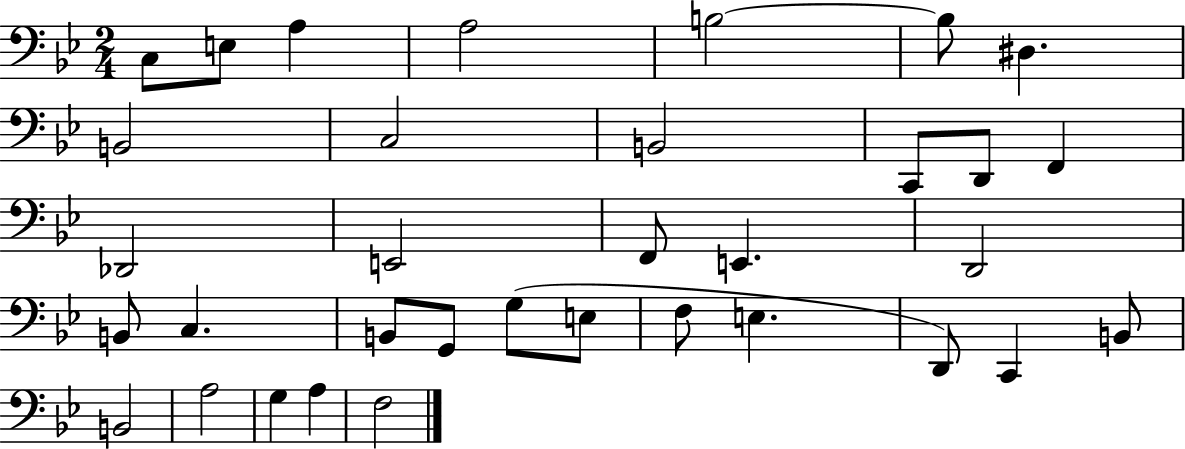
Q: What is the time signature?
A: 2/4